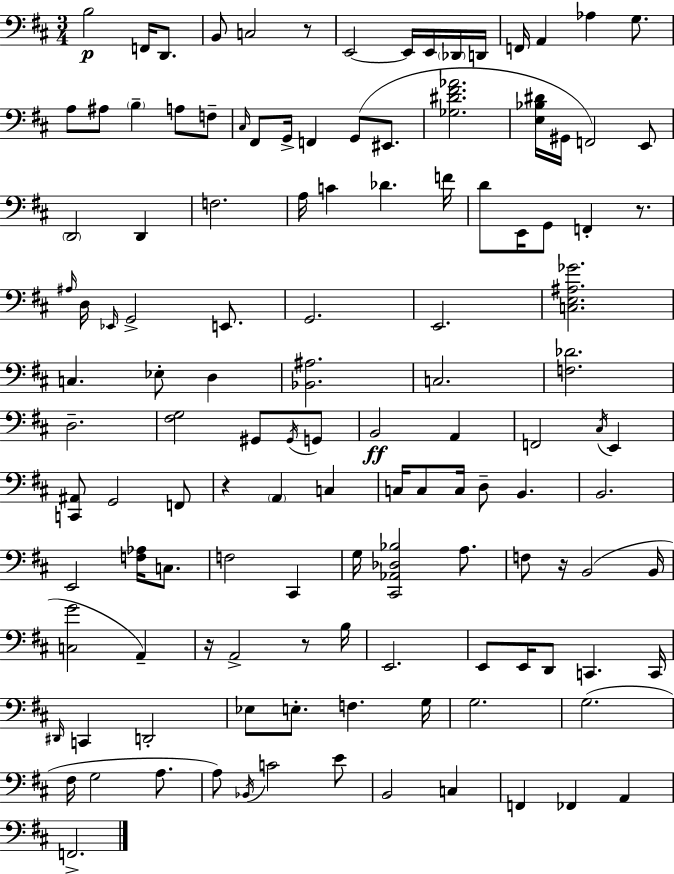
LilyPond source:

{
  \clef bass
  \numericTimeSignature
  \time 3/4
  \key d \major
  b2\p f,16 d,8. | b,8 c2 r8 | e,2~ e,16 e,16 \parenthesize des,16 d,16 | f,16 a,4 aes4 g8. | \break a8 ais8 \parenthesize b4-- a8 f8-- | \grace { cis16 } fis,8 g,16-> f,4 g,8( eis,8. | <ges dis' fis' aes'>2. | <e bes dis'>16 gis,16 f,2) e,8 | \break \parenthesize d,2 d,4 | f2. | a16 c'4 des'4. f'16 | d'8 e,16 g,8 f,4-. r8. | \break \grace { ais16 } d16 \grace { ees,16 } g,2-> e,8. | g,2. | e,2. | <c e ais ges'>2. | \break c4. ees8-. d4 | <bes, ais>2. | c2. | <f des'>2. | \break d2.-- | <fis g>2 gis,8 \acciaccatura { gis,16 } g,8 | b,2\ff a,4 | f,2 \acciaccatura { cis16 } e,4 | \break <c, ais,>8 g,2 f,8 | r4 \parenthesize a,4 c4 | c16 c8 c16 d8-- b,4. | b,2. | \break e,2 <f aes>16 c8. | f2 cis,4 | g16 <cis, aes, des bes>2 a8. | f8 r16 b,2( b,16 | \break <c g'>2 a,4--) | r16 a,2-> r8 b16 | e,2. | e,8 e,16 d,8 c,4. c,16 | \break \grace { dis,16 } c,4 d,2-. | ees8 e8.-. f4. g16 | g2. | g2.( | \break fis16 g2 a8. | a8) \acciaccatura { bes,16 } c'2 e'8 | b,2 c4 | f,4 fes,4 a,4 | \break f,2.-> | \bar "|."
}